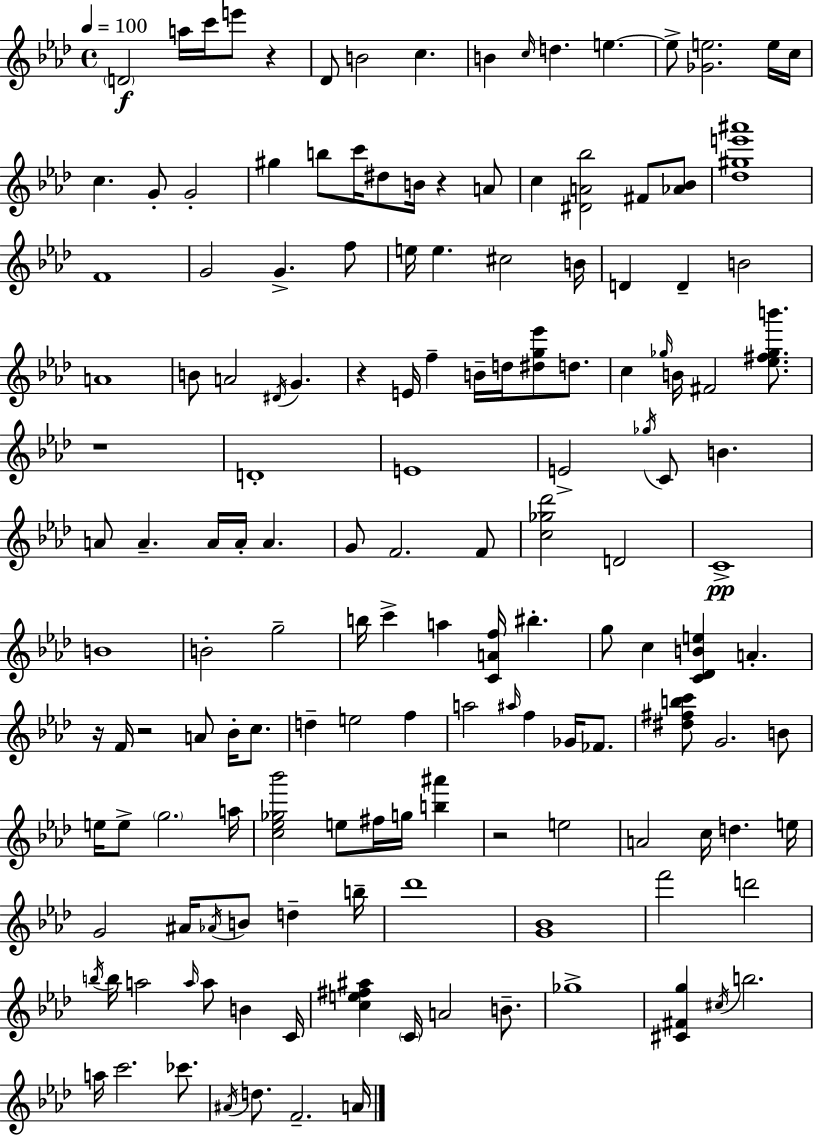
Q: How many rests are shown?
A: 7